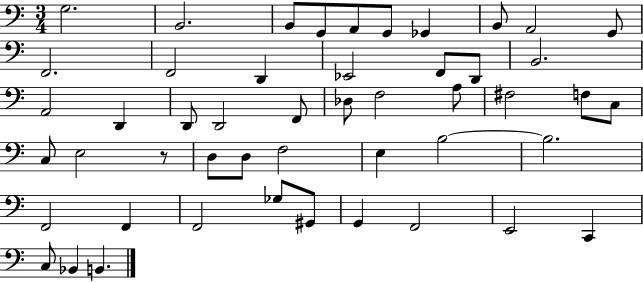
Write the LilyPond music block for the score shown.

{
  \clef bass
  \numericTimeSignature
  \time 3/4
  \key c \major
  g2. | b,2. | b,8 g,8 a,8 g,8 ges,4 | b,8 a,2 g,8 | \break f,2. | f,2 d,4 | ees,2 f,8 d,8 | b,2. | \break a,2 d,4 | d,8 d,2 f,8 | des8 f2 a8 | fis2 f8 c8 | \break c8 e2 r8 | d8 d8 f2 | e4 b2~ | b2. | \break f,2 f,4 | f,2 ges8 gis,8 | g,4 f,2 | e,2 c,4 | \break c8 bes,4 b,4. | \bar "|."
}